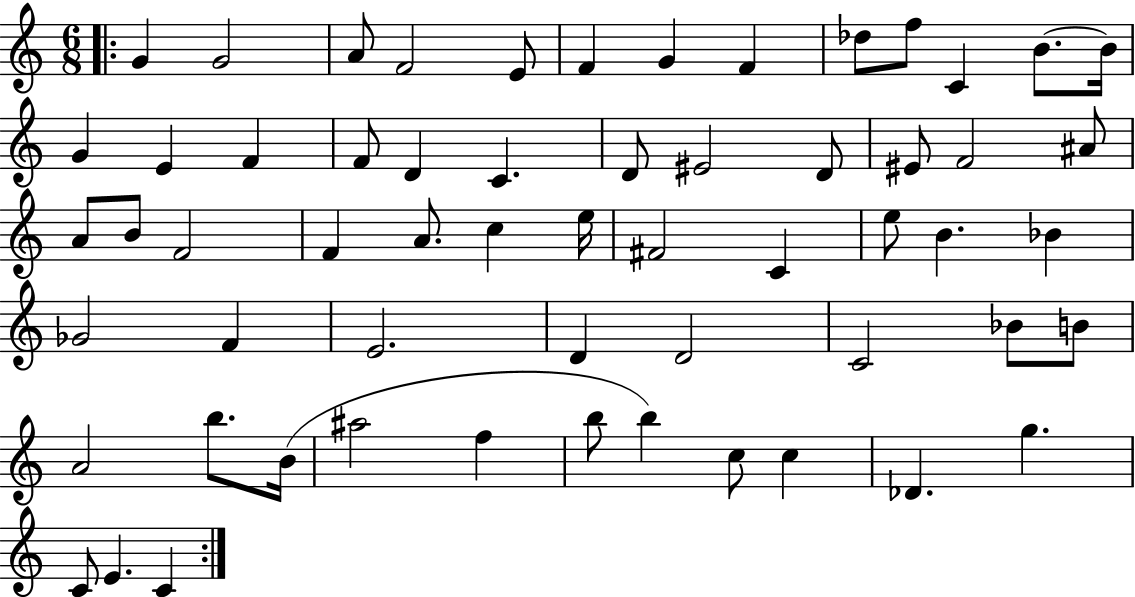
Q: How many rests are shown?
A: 0